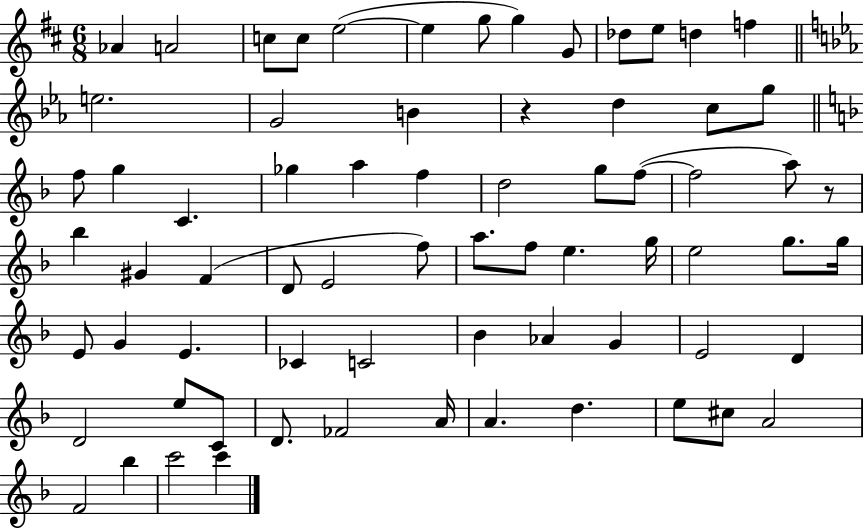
{
  \clef treble
  \numericTimeSignature
  \time 6/8
  \key d \major
  aes'4 a'2 | c''8 c''8 e''2~( | e''4 g''8 g''4) g'8 | des''8 e''8 d''4 f''4 | \break \bar "||" \break \key c \minor e''2. | g'2 b'4 | r4 d''4 c''8 g''8 | \bar "||" \break \key d \minor f''8 g''4 c'4. | ges''4 a''4 f''4 | d''2 g''8 f''8~( | f''2 a''8) r8 | \break bes''4 gis'4 f'4( | d'8 e'2 f''8) | a''8. f''8 e''4. g''16 | e''2 g''8. g''16 | \break e'8 g'4 e'4. | ces'4 c'2 | bes'4 aes'4 g'4 | e'2 d'4 | \break d'2 e''8 c'8 | d'8. fes'2 a'16 | a'4. d''4. | e''8 cis''8 a'2 | \break f'2 bes''4 | c'''2 c'''4 | \bar "|."
}